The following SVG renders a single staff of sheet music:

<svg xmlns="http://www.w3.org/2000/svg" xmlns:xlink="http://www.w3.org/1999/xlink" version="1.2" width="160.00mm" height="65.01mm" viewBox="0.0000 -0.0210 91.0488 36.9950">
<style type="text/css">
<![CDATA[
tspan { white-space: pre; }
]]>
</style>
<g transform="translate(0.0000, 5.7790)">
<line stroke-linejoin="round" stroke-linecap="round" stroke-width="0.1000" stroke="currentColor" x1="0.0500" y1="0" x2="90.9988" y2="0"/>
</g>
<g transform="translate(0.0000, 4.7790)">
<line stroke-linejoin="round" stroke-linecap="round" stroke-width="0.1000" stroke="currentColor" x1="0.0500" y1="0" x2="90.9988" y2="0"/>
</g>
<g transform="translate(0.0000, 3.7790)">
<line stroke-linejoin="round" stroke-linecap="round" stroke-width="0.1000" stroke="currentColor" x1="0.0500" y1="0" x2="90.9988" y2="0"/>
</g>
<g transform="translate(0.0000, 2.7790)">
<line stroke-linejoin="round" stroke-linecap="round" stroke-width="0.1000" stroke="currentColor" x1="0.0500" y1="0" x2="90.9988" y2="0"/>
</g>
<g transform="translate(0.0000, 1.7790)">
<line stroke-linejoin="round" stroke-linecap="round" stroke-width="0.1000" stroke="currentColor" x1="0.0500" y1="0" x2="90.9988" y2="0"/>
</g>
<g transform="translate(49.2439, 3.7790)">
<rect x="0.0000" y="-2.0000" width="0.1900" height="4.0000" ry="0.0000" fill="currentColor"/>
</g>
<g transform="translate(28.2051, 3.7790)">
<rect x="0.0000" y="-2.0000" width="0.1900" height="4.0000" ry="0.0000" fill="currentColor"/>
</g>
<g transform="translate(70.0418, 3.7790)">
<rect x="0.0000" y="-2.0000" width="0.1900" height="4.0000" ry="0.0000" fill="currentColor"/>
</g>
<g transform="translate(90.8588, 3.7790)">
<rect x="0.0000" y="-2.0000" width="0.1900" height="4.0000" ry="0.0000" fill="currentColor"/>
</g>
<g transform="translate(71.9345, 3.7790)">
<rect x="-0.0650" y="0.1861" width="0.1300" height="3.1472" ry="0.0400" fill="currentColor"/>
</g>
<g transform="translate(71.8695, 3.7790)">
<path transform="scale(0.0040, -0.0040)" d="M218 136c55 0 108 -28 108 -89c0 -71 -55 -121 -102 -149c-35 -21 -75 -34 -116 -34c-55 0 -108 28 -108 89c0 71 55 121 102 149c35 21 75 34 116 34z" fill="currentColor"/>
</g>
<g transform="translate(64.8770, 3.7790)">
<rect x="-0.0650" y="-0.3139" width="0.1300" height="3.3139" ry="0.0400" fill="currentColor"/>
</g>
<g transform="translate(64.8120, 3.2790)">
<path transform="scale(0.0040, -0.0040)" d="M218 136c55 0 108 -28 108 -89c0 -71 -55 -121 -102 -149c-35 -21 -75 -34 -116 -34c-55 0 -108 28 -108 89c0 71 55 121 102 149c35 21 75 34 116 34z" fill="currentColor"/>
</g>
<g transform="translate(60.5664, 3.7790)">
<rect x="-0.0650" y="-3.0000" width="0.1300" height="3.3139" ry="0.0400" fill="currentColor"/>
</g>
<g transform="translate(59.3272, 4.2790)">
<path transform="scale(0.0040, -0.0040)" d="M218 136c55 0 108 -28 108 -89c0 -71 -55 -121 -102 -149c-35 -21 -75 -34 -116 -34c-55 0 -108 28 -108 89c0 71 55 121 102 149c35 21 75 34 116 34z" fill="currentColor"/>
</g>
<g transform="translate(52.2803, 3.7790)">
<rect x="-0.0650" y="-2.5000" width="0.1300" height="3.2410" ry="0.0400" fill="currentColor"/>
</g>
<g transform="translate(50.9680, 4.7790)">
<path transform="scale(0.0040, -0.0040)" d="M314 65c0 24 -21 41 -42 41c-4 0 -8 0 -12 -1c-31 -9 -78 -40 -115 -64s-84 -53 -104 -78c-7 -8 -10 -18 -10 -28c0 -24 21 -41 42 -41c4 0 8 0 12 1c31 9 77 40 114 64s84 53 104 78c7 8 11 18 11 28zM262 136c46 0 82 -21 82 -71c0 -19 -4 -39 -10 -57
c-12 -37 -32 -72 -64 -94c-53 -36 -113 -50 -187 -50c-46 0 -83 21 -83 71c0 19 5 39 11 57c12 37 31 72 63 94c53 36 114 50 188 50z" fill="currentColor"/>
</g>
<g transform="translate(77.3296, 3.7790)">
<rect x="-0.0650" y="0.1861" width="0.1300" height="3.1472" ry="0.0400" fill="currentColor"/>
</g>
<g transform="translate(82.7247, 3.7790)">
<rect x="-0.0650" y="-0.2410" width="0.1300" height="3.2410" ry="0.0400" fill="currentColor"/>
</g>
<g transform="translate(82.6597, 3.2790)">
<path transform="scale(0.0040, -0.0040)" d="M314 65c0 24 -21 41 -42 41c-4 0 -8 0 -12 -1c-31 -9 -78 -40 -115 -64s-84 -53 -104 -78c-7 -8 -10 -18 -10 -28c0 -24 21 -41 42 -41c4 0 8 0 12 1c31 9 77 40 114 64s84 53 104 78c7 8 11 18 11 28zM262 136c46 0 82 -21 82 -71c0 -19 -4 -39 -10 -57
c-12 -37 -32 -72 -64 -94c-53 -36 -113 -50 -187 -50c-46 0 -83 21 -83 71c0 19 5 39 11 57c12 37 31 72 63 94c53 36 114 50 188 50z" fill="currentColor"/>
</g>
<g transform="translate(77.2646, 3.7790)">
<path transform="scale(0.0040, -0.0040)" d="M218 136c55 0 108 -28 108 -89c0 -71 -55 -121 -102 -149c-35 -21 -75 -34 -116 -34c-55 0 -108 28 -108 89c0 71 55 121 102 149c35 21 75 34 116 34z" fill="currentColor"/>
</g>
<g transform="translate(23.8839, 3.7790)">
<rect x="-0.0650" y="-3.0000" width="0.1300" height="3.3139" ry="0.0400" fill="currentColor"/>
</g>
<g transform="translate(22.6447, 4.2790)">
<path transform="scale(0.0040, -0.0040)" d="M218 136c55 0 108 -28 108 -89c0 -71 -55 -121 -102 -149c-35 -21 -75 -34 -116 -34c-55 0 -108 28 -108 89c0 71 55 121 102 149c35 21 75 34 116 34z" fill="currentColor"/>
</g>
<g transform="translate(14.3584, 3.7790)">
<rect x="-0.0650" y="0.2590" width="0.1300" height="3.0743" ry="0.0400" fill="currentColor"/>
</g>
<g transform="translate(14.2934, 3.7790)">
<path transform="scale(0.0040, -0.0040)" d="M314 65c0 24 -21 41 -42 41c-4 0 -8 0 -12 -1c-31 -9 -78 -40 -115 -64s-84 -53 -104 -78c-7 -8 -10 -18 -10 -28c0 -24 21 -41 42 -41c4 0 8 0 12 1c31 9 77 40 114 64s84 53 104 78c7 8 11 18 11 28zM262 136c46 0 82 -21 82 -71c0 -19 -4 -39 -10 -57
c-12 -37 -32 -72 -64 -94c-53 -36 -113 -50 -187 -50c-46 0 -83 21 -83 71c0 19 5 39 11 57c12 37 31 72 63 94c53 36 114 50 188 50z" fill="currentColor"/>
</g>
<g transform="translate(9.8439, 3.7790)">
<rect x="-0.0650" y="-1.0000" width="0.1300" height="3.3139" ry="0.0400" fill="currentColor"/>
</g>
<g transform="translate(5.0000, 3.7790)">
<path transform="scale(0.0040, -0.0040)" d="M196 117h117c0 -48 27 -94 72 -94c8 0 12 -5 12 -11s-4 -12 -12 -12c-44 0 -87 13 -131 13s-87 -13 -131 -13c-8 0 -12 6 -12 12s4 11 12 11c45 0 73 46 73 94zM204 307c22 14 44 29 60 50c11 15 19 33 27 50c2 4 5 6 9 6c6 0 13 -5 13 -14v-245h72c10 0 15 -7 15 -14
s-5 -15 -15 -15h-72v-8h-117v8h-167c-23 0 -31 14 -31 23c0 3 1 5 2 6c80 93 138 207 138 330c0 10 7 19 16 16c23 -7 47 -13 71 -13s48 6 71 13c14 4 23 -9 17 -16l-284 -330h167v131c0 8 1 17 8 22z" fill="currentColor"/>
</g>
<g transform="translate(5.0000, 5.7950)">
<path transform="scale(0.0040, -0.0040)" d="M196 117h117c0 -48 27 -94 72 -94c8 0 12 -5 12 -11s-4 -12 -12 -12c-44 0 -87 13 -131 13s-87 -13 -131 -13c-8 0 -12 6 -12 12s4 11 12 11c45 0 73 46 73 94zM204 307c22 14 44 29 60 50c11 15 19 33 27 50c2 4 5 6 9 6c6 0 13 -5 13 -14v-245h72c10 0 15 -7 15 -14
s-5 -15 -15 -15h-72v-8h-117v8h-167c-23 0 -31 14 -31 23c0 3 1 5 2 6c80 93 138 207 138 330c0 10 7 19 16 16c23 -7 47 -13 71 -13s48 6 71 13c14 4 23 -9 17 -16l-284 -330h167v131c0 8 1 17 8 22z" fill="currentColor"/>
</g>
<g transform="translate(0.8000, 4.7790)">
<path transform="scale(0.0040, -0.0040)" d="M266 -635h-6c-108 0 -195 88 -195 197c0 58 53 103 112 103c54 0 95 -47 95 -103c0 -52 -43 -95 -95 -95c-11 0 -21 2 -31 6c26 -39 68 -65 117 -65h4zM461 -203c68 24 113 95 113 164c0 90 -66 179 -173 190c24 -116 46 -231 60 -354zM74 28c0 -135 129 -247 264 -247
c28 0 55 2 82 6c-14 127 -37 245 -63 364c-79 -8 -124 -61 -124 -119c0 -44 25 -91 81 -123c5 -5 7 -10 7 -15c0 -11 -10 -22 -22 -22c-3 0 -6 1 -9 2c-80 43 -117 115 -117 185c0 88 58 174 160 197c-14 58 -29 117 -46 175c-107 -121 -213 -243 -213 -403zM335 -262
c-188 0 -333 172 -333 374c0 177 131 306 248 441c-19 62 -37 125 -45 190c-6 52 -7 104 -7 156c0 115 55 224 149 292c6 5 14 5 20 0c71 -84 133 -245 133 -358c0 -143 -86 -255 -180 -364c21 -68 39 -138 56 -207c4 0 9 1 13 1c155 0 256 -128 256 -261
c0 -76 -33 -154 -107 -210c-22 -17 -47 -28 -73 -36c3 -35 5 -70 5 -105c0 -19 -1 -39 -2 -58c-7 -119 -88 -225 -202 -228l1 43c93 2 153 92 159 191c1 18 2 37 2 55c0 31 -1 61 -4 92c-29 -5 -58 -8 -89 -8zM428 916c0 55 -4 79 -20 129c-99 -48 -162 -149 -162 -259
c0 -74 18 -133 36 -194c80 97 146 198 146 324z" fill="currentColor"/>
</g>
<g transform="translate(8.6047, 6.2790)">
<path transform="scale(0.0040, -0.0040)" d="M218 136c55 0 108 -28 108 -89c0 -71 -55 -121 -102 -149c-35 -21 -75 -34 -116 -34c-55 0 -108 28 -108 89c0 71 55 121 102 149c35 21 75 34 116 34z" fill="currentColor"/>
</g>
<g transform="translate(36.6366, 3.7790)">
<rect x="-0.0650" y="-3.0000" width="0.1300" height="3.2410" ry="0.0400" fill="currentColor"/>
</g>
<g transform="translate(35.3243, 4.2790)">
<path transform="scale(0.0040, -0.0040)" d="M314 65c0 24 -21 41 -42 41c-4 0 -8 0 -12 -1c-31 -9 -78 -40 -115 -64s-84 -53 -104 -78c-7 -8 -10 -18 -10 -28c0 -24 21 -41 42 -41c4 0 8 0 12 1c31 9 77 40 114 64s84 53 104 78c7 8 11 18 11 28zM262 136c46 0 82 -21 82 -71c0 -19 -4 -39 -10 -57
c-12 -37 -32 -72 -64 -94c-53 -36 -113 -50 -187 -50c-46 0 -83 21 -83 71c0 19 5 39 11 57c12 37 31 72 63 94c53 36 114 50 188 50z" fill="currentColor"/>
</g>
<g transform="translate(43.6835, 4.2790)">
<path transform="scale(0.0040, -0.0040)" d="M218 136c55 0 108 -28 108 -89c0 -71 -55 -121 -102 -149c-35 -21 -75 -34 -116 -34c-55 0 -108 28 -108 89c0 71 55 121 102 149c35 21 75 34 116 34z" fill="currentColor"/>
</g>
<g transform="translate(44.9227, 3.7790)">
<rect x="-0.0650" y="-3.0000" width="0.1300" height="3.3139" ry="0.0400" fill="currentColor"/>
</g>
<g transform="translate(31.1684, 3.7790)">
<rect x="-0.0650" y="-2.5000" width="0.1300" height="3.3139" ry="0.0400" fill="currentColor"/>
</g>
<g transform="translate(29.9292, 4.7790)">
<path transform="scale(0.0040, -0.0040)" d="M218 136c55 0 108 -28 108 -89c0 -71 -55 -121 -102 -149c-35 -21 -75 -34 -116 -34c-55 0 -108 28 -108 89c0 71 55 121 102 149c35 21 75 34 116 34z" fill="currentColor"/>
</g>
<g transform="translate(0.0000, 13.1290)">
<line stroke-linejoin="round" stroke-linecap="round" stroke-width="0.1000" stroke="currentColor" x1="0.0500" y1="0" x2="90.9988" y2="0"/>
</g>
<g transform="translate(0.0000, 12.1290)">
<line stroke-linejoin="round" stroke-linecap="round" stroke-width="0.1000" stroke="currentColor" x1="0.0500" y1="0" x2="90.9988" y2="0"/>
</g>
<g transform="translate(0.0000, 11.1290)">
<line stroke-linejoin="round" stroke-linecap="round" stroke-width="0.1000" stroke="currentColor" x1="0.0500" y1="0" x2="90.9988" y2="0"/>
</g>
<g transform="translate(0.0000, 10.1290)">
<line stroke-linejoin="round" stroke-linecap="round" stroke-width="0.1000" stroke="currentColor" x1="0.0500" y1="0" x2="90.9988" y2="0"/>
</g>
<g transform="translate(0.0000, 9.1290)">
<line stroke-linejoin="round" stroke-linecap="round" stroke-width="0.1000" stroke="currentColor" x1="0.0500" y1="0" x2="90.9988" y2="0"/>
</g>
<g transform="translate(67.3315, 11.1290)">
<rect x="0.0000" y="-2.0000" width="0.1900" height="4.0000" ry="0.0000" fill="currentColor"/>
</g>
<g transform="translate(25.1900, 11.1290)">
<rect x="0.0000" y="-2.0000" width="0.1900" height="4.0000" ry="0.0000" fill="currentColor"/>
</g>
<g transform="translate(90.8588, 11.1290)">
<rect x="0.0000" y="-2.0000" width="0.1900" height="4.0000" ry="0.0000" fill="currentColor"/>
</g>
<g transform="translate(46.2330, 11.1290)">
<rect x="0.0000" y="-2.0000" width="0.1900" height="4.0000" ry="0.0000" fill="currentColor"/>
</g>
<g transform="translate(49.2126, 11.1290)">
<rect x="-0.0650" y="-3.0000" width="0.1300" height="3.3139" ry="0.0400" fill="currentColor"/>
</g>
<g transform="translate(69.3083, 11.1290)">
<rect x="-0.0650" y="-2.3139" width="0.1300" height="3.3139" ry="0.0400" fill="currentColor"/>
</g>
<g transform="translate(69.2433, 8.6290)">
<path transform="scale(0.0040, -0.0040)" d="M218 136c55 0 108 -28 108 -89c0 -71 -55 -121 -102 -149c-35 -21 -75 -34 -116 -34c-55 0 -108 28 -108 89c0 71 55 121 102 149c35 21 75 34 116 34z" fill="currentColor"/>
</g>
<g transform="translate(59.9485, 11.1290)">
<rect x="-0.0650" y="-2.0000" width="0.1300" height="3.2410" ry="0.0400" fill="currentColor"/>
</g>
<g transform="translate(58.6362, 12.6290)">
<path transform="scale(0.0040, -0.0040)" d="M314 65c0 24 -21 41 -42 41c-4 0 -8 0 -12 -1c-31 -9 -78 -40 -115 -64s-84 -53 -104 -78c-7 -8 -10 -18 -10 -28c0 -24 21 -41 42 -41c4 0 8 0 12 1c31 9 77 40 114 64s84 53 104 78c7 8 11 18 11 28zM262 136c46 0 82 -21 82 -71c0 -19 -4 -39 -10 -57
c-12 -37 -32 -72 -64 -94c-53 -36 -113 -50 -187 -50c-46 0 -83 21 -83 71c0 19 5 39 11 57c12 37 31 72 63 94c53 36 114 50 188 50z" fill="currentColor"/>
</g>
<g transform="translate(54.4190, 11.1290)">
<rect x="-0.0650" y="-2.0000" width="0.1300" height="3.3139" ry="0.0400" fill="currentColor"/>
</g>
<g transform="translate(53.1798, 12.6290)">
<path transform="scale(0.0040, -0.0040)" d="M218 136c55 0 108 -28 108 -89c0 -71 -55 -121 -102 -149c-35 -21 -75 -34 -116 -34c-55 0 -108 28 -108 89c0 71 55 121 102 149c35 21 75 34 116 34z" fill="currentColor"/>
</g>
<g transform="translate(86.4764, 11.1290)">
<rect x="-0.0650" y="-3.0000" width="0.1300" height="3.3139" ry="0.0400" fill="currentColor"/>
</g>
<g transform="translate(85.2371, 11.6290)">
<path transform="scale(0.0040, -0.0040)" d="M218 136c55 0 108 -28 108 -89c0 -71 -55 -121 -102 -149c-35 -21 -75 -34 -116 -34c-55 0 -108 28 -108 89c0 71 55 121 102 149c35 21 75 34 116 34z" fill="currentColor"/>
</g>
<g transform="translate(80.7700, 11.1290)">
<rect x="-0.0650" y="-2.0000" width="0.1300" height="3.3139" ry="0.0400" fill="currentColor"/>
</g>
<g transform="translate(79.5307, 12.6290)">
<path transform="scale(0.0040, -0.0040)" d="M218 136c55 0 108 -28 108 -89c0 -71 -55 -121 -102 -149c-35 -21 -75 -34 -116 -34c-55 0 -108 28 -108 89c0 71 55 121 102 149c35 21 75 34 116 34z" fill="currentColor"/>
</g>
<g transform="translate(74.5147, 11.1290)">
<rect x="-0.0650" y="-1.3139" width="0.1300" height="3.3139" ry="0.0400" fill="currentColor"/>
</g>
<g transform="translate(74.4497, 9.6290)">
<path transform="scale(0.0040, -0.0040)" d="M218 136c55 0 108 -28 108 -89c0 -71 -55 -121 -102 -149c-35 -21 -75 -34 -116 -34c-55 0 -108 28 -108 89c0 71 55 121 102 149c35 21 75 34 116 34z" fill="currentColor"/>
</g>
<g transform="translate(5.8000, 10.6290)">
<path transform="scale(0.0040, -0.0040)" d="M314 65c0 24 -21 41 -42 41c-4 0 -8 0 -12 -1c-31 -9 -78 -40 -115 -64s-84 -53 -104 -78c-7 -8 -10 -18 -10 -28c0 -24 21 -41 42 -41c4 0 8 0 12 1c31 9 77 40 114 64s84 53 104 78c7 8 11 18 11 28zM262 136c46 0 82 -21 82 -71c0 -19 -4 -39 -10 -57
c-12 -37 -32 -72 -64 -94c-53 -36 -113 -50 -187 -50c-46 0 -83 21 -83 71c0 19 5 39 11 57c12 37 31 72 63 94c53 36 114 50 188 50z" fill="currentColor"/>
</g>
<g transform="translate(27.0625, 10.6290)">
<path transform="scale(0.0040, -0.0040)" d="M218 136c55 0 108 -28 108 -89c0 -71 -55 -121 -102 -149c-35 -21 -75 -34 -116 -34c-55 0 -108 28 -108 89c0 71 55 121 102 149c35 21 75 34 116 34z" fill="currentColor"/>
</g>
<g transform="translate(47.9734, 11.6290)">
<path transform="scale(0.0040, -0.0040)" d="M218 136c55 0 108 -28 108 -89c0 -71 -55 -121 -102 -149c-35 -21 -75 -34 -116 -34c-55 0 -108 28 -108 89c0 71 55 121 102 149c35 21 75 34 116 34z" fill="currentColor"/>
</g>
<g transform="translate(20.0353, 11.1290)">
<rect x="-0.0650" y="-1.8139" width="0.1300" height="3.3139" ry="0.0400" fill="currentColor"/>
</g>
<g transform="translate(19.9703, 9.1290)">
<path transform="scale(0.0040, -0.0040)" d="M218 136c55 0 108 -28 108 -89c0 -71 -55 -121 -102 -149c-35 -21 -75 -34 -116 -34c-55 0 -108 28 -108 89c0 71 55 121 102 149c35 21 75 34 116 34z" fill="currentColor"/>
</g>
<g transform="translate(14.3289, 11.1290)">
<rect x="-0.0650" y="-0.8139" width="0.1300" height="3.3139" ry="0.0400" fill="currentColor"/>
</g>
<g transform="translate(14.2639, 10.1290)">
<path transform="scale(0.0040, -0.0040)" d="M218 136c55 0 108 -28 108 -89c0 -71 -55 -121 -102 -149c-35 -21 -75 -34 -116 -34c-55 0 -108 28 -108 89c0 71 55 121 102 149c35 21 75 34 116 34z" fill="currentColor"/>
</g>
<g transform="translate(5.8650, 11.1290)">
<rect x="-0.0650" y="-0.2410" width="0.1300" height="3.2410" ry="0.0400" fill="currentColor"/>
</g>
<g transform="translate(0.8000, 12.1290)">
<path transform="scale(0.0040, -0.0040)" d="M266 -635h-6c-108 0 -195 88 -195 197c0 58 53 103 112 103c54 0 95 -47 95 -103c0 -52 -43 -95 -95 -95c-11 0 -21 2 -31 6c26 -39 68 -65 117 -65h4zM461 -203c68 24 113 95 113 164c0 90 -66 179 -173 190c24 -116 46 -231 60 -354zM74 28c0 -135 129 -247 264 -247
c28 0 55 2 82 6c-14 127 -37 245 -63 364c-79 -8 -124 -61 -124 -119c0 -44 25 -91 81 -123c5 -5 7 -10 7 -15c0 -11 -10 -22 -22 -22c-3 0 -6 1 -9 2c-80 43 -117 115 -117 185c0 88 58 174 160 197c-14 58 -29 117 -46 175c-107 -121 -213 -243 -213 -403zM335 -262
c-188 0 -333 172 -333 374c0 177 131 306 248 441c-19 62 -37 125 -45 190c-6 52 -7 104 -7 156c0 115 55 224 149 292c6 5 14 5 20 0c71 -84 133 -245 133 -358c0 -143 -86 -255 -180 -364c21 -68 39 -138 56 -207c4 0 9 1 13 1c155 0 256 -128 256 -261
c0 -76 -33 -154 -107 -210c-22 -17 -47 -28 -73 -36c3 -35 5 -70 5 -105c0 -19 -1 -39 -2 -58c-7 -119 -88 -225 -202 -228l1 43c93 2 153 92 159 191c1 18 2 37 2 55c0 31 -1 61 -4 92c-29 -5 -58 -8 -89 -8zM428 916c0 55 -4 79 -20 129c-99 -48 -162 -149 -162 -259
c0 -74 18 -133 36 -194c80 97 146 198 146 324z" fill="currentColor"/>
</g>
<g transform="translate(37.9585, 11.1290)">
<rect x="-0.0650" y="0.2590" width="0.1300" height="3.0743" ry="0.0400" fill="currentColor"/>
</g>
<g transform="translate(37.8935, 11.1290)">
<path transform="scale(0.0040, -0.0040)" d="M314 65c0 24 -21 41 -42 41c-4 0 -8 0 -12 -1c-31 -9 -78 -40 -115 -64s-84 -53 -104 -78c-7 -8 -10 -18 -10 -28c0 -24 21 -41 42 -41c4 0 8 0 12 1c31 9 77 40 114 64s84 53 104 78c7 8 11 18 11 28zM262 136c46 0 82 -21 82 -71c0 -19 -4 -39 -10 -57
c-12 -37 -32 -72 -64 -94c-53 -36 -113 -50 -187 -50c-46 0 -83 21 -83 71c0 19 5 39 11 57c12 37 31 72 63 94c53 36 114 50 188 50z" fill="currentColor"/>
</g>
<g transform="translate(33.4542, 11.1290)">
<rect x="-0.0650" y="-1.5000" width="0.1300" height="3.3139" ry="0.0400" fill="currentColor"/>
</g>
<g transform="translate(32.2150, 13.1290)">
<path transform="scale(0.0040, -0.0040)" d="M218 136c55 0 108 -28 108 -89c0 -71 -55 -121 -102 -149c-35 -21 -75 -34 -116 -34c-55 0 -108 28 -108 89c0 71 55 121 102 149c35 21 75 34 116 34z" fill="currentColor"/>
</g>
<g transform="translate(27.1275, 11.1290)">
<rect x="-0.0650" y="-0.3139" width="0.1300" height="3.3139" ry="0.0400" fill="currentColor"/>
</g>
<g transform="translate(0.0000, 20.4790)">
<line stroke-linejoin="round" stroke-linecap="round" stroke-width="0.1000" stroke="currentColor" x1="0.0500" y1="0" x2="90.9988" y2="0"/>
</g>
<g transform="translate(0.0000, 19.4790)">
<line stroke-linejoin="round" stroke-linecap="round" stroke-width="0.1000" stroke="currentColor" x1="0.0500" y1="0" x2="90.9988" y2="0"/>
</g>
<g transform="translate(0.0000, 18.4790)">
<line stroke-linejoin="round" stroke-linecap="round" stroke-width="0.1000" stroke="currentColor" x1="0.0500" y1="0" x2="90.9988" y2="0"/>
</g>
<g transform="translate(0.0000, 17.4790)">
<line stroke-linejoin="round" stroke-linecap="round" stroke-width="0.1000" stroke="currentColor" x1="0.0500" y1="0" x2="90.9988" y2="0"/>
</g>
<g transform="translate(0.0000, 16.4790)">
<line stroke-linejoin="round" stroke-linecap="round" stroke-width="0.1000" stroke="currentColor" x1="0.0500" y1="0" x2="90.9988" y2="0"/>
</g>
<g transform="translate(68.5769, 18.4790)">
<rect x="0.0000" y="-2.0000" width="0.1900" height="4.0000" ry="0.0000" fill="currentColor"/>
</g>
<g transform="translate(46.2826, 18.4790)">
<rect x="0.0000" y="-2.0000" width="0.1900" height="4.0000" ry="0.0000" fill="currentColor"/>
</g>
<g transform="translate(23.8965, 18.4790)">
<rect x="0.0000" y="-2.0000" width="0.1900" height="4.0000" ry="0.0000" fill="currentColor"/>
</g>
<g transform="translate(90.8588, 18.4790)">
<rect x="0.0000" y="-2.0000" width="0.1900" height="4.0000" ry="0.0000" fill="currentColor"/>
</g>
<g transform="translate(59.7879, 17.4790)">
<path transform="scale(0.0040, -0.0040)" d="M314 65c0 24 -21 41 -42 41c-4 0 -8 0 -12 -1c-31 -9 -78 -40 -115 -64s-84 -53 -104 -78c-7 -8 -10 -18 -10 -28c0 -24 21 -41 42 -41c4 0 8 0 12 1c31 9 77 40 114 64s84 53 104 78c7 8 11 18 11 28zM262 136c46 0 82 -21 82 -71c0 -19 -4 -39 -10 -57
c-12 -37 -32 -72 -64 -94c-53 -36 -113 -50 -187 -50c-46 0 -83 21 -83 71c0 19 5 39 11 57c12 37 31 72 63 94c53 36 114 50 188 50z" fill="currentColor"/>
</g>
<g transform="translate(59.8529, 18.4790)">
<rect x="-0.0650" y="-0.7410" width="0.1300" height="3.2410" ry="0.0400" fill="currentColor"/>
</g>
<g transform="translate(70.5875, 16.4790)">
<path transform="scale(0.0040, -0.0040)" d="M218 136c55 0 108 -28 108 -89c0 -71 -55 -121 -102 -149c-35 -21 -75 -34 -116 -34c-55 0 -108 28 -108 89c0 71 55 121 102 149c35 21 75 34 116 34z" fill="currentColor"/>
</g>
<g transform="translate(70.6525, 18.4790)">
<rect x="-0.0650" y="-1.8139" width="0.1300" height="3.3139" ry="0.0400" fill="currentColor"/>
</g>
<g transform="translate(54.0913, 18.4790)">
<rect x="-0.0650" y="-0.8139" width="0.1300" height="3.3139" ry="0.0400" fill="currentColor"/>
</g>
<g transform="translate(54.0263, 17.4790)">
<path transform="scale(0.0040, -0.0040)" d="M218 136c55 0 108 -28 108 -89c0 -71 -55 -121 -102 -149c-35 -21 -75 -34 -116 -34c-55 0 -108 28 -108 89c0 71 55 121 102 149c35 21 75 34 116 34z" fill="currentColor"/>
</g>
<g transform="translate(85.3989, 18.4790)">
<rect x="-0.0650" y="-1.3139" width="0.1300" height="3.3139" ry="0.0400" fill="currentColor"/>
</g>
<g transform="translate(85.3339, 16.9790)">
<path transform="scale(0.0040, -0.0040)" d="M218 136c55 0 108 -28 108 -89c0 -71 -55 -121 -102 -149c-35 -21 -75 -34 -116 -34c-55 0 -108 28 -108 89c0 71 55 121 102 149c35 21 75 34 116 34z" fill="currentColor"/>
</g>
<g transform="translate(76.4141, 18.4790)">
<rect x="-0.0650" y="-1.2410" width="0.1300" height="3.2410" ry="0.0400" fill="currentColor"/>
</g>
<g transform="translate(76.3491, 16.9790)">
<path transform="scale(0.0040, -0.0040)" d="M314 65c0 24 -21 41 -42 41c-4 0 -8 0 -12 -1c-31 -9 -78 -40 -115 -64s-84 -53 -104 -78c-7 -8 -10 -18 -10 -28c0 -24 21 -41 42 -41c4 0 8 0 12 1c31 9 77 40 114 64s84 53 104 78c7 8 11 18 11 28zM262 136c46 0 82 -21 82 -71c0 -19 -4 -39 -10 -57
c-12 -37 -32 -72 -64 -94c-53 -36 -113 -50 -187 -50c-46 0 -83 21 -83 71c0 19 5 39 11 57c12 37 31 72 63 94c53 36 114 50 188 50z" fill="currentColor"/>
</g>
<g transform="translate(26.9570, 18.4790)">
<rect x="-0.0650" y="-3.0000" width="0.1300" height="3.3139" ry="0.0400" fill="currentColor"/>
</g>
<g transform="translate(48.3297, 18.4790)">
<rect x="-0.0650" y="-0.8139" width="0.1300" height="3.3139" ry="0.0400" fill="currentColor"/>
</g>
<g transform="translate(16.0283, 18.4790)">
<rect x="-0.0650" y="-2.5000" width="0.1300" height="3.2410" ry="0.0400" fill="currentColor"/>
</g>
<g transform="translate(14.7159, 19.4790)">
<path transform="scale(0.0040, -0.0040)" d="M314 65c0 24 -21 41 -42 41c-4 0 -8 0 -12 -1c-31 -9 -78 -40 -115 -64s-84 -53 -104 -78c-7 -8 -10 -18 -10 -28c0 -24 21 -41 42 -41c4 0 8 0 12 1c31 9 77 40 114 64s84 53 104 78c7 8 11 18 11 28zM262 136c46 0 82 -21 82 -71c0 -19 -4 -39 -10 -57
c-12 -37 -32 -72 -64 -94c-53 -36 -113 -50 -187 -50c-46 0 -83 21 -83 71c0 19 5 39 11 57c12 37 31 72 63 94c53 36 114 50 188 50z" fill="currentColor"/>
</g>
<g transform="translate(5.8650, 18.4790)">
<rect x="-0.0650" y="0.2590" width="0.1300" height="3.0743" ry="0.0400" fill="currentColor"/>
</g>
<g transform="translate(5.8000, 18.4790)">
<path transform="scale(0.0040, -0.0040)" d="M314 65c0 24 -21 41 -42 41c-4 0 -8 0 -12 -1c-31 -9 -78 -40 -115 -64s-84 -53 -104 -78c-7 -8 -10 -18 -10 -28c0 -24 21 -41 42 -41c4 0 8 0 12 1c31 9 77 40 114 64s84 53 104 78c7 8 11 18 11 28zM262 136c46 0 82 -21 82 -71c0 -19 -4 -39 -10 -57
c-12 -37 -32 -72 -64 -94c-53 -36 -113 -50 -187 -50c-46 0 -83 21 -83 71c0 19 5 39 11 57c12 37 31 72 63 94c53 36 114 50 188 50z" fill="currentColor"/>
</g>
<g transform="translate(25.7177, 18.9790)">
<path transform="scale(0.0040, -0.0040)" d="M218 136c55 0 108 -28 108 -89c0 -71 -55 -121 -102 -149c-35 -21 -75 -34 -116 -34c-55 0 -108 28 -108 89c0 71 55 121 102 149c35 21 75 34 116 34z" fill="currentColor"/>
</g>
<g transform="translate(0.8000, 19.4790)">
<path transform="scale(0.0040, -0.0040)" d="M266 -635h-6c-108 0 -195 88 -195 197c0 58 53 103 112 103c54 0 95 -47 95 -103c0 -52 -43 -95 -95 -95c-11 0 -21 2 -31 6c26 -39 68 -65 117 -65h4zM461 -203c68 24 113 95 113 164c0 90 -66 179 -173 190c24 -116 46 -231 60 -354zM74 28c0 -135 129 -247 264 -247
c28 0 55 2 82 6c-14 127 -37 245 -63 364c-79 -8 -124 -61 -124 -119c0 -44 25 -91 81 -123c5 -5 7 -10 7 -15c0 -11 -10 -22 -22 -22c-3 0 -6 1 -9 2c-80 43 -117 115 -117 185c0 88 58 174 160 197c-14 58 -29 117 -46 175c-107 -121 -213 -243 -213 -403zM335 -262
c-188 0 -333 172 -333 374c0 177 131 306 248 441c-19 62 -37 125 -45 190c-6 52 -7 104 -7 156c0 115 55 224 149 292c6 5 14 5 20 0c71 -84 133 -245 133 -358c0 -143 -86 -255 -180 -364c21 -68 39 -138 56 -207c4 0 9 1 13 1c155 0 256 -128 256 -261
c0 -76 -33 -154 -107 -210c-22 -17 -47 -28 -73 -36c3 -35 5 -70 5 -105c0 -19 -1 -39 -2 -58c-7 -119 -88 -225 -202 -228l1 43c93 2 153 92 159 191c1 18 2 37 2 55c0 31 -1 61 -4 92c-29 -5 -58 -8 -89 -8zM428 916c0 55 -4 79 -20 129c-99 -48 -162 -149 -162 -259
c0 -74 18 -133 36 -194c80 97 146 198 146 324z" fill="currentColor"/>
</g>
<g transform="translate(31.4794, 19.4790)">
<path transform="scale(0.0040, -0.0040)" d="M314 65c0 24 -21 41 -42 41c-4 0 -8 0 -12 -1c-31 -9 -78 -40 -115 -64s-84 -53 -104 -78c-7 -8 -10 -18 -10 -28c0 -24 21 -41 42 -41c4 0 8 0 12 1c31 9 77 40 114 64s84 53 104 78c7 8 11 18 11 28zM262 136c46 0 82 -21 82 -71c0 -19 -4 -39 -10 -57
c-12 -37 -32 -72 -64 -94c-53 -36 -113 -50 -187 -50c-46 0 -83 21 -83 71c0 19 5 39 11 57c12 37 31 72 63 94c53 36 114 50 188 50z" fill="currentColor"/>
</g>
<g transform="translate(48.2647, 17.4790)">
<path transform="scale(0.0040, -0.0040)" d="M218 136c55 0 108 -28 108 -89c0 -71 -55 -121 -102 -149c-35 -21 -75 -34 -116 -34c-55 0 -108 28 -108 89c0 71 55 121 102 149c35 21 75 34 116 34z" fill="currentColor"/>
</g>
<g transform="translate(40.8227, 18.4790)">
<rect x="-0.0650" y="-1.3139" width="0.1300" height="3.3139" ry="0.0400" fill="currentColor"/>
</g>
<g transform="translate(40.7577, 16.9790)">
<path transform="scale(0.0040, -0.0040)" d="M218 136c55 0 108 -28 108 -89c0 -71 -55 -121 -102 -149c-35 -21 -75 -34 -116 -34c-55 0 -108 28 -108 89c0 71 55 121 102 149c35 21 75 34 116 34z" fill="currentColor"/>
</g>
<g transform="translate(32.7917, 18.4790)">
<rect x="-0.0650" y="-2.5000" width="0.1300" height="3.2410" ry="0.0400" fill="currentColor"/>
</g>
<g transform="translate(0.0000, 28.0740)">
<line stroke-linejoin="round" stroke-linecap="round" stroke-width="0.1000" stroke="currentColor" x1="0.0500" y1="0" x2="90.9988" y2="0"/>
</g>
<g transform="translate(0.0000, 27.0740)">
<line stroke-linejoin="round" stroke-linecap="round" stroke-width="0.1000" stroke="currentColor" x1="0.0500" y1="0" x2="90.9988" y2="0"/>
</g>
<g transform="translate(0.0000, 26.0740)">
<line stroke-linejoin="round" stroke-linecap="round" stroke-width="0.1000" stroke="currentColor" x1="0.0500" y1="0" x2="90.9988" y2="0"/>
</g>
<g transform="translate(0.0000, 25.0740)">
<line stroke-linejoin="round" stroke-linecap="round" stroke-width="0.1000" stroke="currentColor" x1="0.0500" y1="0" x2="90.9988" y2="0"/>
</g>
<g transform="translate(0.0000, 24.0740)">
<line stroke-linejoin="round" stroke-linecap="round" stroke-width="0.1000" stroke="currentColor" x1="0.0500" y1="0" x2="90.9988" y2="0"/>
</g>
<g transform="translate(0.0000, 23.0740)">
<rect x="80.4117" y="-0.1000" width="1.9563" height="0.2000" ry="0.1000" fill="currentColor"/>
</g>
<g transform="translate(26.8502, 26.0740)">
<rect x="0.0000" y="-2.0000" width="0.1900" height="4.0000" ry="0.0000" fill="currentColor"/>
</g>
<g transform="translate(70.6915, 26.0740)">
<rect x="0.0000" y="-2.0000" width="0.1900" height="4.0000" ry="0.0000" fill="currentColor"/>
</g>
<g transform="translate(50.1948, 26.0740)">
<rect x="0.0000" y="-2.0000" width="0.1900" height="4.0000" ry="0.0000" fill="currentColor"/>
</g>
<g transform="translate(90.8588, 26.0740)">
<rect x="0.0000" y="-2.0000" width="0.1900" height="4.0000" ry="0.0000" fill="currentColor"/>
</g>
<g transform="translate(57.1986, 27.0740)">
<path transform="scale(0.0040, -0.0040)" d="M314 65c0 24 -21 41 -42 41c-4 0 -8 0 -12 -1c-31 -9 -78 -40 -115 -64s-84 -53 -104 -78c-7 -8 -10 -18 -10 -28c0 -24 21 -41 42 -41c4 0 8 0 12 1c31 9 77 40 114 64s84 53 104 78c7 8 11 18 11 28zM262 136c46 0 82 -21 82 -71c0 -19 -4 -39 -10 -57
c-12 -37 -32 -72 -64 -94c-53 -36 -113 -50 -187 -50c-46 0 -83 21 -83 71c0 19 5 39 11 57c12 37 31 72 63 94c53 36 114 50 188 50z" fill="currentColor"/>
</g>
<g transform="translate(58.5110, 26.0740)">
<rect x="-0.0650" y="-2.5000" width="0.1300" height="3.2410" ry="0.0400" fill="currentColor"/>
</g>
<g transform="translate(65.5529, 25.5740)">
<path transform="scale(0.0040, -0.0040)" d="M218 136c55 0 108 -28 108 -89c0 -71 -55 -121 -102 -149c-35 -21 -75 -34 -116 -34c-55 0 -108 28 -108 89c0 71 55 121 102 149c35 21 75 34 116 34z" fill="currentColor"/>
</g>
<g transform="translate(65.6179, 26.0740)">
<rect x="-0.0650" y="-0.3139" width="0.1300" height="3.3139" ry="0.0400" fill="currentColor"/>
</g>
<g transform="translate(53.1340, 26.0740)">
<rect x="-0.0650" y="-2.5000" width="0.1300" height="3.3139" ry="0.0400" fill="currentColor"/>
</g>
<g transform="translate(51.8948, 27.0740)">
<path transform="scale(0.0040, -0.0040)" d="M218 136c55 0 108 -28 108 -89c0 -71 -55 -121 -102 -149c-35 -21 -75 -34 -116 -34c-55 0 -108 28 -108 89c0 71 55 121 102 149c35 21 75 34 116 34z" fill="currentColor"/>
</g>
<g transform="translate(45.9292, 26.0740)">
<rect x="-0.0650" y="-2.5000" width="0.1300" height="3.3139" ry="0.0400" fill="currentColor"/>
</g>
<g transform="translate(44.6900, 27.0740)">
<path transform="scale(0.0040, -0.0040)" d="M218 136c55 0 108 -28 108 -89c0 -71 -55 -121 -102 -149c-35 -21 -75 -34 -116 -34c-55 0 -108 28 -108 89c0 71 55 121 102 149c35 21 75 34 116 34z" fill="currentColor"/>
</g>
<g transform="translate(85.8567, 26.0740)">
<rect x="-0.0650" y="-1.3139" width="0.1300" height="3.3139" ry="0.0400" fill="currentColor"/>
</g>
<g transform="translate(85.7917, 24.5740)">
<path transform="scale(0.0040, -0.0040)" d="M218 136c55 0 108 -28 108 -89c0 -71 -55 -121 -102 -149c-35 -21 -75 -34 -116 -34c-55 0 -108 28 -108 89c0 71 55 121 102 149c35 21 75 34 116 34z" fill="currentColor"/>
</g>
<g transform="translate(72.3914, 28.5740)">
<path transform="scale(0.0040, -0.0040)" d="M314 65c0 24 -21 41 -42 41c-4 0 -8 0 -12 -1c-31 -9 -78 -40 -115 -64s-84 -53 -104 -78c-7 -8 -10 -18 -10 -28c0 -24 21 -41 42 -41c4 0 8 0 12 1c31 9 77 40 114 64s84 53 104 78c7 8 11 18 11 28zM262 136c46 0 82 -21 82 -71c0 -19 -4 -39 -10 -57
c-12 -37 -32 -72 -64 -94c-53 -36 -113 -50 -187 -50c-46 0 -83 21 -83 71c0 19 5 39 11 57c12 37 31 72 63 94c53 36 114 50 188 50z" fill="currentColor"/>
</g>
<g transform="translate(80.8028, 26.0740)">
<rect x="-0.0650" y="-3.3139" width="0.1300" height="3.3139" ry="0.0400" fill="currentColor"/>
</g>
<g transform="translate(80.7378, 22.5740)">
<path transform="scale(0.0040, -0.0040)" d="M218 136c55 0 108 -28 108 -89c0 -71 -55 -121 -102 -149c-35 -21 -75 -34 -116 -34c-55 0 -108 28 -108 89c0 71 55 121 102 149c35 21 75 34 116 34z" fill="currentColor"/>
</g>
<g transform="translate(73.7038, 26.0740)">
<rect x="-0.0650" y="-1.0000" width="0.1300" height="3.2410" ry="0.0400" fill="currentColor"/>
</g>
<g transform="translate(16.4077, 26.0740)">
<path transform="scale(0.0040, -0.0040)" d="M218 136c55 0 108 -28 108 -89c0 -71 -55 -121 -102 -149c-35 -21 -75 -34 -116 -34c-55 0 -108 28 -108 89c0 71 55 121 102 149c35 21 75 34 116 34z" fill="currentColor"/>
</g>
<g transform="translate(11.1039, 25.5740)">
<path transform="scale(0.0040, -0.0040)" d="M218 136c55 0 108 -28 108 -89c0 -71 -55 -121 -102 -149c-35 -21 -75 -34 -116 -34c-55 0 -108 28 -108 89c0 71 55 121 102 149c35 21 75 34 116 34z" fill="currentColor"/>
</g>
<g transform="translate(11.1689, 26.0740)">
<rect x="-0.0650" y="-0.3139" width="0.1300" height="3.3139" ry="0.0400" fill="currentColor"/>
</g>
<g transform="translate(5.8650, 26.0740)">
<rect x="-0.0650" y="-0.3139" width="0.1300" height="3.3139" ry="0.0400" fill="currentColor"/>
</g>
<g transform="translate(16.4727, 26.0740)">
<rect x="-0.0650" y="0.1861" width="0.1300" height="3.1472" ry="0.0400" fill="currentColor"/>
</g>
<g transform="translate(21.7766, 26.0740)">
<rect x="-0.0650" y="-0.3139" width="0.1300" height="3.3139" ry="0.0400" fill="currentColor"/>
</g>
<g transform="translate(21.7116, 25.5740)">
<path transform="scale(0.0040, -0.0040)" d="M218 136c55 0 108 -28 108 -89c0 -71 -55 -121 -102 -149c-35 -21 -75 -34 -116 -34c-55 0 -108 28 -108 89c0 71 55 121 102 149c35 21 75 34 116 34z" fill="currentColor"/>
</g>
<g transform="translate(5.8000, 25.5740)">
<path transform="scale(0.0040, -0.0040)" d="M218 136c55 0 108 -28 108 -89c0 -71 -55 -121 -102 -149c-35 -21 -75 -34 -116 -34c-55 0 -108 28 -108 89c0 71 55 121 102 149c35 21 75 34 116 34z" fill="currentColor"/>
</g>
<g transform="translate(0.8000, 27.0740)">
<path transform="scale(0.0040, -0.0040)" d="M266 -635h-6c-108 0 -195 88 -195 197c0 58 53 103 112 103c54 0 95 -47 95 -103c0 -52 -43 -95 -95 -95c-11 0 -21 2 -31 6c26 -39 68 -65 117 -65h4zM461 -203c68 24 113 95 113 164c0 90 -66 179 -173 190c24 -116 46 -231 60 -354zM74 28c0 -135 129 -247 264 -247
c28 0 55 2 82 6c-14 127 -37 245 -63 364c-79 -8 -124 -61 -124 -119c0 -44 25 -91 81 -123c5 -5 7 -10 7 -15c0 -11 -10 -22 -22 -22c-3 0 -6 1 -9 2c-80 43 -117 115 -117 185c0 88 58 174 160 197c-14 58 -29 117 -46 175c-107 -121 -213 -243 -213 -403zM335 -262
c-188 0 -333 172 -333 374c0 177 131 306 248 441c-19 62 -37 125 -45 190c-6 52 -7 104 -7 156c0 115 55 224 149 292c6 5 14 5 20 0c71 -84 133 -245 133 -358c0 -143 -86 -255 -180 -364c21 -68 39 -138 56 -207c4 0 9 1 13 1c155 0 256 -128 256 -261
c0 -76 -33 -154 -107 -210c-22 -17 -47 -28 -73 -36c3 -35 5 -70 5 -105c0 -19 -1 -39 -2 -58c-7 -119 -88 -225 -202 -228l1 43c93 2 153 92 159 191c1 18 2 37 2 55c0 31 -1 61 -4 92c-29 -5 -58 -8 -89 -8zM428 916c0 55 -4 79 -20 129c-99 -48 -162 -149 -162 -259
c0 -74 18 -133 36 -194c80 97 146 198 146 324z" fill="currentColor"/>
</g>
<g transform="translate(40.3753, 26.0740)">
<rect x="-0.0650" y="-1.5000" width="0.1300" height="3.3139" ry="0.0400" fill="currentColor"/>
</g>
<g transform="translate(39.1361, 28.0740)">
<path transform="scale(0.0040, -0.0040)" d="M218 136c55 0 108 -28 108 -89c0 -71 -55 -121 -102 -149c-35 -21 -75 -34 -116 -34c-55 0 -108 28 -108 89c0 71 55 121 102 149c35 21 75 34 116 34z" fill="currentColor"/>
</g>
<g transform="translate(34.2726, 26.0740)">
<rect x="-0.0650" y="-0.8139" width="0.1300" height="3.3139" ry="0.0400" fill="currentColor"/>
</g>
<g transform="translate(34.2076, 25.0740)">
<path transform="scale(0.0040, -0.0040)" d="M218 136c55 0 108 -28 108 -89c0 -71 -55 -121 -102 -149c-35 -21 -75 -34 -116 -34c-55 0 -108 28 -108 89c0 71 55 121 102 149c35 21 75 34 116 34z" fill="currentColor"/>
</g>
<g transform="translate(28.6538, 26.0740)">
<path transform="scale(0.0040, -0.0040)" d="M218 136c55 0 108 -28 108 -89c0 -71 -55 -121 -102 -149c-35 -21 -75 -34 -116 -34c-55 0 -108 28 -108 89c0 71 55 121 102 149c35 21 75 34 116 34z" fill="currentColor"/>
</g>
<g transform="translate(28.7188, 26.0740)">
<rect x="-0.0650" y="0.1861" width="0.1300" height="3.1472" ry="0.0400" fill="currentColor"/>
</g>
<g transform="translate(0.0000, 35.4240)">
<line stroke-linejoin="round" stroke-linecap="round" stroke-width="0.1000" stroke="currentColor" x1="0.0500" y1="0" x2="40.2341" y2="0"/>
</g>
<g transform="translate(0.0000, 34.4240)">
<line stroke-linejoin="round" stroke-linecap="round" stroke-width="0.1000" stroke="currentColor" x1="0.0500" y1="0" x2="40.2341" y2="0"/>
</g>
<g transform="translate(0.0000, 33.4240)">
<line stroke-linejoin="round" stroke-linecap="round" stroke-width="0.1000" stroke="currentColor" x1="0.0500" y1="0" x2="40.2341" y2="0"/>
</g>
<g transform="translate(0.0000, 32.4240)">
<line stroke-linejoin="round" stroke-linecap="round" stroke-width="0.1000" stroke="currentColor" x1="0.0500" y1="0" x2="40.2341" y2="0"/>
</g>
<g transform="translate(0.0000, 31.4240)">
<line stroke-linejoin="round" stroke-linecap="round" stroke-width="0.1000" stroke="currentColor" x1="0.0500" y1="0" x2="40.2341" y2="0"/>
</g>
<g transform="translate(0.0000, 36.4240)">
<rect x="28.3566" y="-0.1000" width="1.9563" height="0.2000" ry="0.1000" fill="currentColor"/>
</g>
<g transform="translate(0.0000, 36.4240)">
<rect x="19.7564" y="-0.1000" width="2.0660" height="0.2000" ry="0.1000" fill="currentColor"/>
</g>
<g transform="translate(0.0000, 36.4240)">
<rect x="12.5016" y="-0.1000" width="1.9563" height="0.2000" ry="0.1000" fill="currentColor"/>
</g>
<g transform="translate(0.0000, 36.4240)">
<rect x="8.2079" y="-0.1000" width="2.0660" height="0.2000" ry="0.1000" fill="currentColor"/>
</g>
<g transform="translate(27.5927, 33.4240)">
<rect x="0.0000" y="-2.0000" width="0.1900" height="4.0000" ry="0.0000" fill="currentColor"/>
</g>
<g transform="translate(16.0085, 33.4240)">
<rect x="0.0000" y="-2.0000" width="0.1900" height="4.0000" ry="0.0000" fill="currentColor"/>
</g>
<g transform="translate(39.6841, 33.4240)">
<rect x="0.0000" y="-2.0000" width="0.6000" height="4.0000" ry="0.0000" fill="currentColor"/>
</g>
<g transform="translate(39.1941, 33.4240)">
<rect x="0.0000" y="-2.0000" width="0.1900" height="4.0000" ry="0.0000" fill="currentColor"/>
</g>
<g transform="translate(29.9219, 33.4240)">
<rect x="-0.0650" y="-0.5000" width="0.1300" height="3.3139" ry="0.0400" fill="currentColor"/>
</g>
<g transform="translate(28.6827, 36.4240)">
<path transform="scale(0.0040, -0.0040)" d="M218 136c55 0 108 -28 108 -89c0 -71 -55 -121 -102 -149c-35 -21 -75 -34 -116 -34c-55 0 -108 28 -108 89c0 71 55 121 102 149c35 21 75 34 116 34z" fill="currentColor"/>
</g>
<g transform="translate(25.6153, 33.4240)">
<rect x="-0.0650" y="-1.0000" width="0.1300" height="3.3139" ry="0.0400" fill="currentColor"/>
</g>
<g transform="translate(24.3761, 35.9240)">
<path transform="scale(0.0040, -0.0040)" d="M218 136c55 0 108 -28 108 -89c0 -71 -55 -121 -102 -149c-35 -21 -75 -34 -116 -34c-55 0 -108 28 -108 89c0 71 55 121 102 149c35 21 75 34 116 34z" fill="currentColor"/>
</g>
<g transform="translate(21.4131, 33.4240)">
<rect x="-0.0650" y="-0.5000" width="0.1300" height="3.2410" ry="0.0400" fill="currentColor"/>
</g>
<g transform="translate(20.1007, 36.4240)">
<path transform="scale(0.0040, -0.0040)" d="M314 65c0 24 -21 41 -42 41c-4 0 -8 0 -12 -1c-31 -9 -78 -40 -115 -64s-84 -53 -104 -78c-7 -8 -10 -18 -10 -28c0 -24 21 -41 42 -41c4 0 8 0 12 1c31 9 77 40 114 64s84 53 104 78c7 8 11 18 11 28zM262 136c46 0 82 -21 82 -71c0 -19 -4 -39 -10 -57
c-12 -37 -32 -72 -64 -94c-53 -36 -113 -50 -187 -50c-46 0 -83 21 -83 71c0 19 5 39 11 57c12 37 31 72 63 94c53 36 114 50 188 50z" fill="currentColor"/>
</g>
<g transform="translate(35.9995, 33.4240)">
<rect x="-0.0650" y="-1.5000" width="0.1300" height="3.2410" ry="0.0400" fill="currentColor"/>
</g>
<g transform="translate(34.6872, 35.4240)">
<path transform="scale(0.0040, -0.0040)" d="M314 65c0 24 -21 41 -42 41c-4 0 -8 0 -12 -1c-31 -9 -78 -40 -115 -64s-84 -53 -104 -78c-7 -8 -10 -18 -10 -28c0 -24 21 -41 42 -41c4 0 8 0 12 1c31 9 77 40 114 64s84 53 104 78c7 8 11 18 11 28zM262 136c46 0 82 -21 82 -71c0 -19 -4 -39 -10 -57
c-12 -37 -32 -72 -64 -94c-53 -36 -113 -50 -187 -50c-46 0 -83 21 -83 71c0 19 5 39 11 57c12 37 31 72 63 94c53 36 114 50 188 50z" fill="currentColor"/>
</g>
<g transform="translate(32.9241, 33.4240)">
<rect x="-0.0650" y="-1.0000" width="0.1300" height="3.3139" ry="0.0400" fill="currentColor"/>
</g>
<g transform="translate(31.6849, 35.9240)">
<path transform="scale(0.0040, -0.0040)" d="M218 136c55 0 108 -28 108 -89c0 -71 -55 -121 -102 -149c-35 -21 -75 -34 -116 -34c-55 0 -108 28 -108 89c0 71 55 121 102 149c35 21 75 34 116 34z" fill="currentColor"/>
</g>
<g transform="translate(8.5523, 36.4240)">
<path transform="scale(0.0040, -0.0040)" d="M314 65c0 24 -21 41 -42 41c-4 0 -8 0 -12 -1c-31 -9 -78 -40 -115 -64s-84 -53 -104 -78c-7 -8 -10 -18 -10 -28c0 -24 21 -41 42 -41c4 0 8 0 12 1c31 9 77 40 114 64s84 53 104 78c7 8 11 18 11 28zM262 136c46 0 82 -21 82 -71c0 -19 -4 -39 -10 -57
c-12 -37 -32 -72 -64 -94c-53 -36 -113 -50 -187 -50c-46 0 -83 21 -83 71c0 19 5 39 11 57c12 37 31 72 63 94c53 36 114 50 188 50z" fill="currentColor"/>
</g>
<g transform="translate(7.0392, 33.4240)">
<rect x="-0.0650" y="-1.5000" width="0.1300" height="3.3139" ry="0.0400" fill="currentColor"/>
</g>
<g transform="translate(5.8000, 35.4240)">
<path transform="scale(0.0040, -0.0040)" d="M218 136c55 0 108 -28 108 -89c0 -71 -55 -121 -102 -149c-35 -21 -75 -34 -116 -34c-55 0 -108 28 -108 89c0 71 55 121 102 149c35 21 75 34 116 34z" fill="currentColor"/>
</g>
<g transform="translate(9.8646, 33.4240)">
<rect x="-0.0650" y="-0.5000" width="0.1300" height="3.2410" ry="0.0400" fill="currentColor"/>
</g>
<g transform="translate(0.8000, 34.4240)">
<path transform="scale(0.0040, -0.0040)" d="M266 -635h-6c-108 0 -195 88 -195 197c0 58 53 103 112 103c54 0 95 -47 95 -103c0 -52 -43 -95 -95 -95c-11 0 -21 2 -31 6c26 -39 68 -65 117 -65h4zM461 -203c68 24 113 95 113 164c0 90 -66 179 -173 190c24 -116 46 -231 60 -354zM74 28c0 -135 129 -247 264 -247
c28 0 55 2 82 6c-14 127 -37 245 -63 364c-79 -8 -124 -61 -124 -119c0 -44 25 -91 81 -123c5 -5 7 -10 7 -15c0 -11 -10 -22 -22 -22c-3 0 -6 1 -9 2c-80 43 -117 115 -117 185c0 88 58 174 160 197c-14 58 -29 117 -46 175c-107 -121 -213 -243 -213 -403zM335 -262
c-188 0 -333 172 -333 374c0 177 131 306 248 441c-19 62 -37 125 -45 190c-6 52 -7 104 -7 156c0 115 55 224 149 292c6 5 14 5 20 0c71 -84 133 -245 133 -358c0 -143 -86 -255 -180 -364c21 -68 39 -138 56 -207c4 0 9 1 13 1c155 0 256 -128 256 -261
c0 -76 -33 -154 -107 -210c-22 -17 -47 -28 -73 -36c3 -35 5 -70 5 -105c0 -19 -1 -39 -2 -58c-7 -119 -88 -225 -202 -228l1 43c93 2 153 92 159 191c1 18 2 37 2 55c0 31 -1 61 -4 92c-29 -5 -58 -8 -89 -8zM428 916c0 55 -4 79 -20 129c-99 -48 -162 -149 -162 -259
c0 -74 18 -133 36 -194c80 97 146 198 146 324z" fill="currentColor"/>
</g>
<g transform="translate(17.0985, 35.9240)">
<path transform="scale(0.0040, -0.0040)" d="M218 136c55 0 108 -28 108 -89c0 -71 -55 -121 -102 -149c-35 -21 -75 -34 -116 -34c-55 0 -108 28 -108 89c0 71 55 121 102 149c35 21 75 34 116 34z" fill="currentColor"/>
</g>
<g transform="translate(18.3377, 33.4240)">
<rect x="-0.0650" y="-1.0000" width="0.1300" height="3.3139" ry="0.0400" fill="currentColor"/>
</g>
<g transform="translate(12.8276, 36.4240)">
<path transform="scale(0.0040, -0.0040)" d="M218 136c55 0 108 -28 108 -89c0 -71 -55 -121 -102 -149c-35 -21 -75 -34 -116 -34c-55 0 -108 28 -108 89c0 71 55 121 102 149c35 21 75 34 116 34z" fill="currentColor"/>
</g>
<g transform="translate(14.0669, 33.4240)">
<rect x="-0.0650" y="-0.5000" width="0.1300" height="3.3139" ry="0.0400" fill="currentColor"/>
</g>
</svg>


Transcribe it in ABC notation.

X:1
T:
M:4/4
L:1/8
K:C
D2 B4 A2 | G2 A4 A2 | G4 A2 c2 | B2 B2 c4 |
c4 d2 f2 | c2 E2 B4 | A2 F2 F4 | g2 e2 F2 A2 |
B4 G4 | A2 G4 e2 | d2 d2 d4 | f2 e4 e2 |
c2 c2 B2 c2 | B2 d2 E2 G2 | G2 G4 c2 | D4 b2 e2 |
E2 C4 C2 | D2 C4 D2 | C2 D2 E4 |]